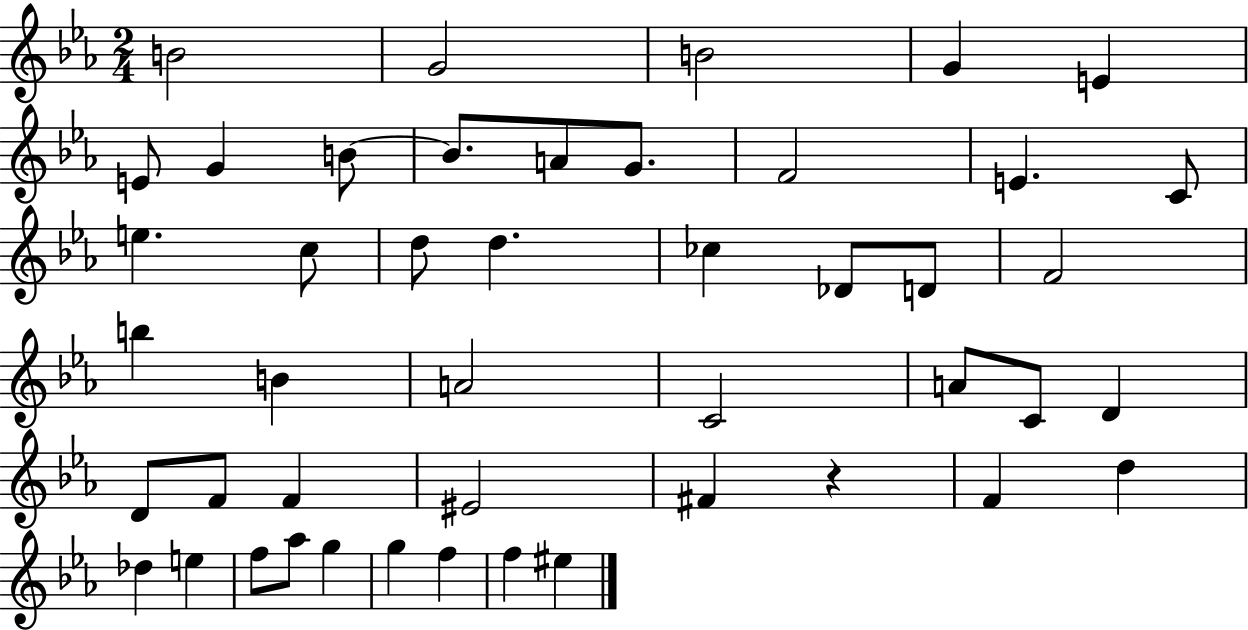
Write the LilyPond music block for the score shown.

{
  \clef treble
  \numericTimeSignature
  \time 2/4
  \key ees \major
  b'2 | g'2 | b'2 | g'4 e'4 | \break e'8 g'4 b'8~ | b'8. a'8 g'8. | f'2 | e'4. c'8 | \break e''4. c''8 | d''8 d''4. | ces''4 des'8 d'8 | f'2 | \break b''4 b'4 | a'2 | c'2 | a'8 c'8 d'4 | \break d'8 f'8 f'4 | eis'2 | fis'4 r4 | f'4 d''4 | \break des''4 e''4 | f''8 aes''8 g''4 | g''4 f''4 | f''4 eis''4 | \break \bar "|."
}